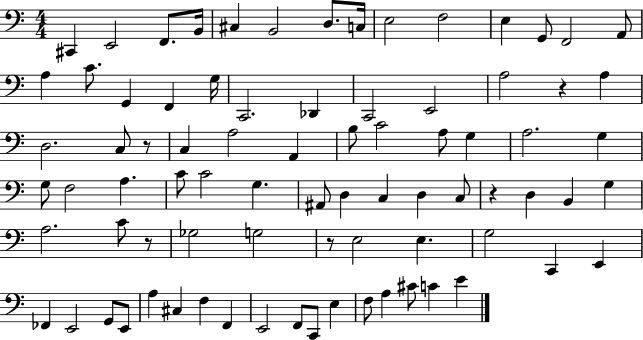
C#2/q E2/h F2/e. B2/s C#3/q B2/h D3/e. C3/s E3/h F3/h E3/q G2/e F2/h A2/e A3/q C4/e. G2/q F2/q G3/s C2/h. Db2/q C2/h E2/h A3/h R/q A3/q D3/h. C3/e R/e C3/q A3/h A2/q B3/e C4/h A3/e G3/q A3/h. G3/q G3/e F3/h A3/q. C4/e C4/h G3/q. A#2/e D3/q C3/q D3/q C3/e R/q D3/q B2/q G3/q A3/h. C4/e R/e Gb3/h G3/h R/e E3/h E3/q. G3/h C2/q E2/q Fb2/q E2/h G2/e E2/e A3/q C#3/q F3/q F2/q E2/h F2/e C2/e E3/q F3/e A3/q C#4/e C4/q E4/q